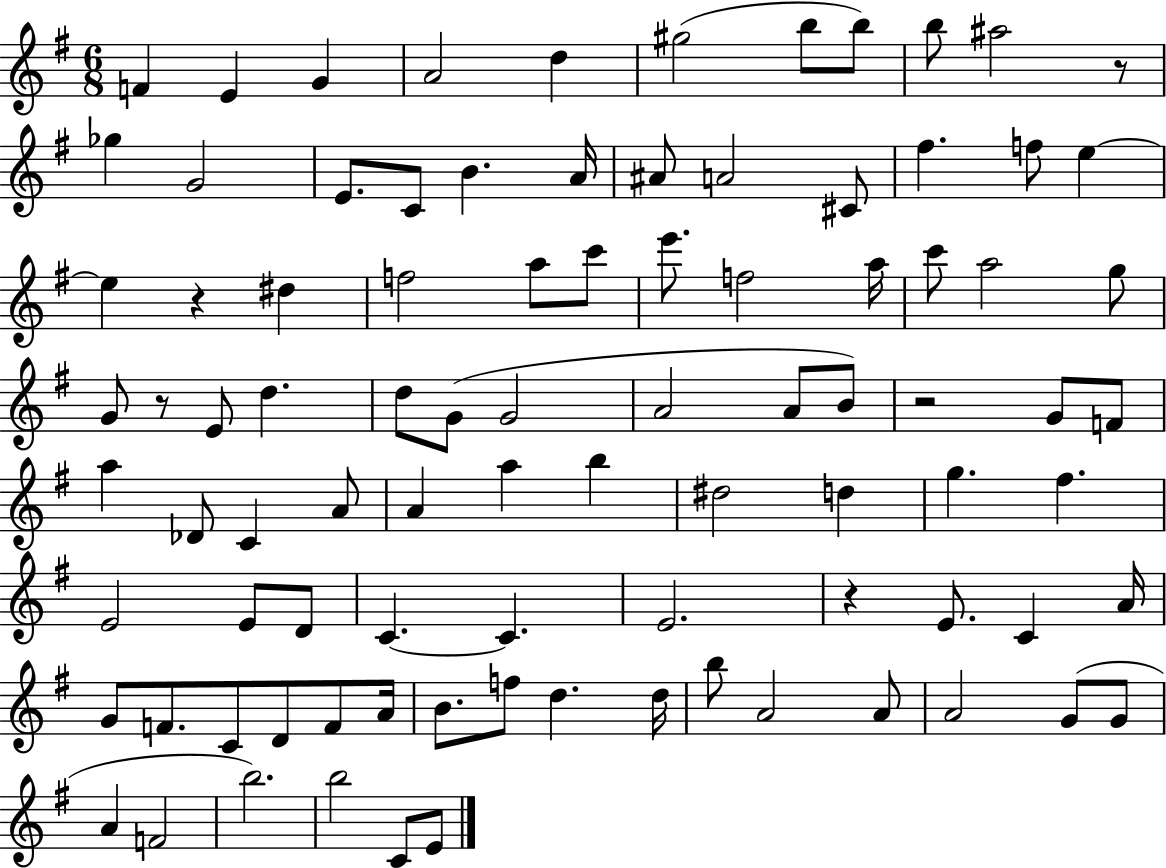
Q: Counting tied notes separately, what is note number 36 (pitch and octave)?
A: D5